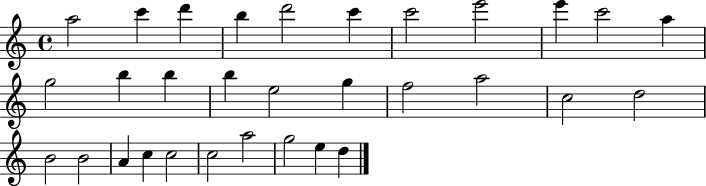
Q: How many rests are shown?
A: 0